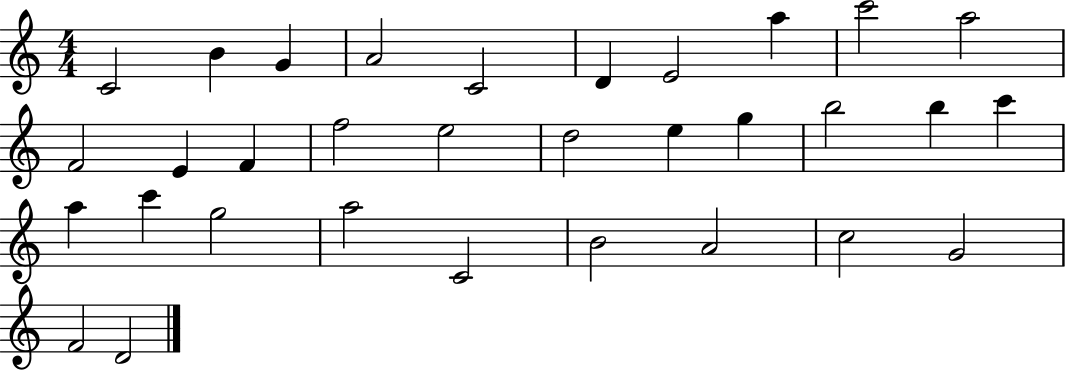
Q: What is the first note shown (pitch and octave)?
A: C4